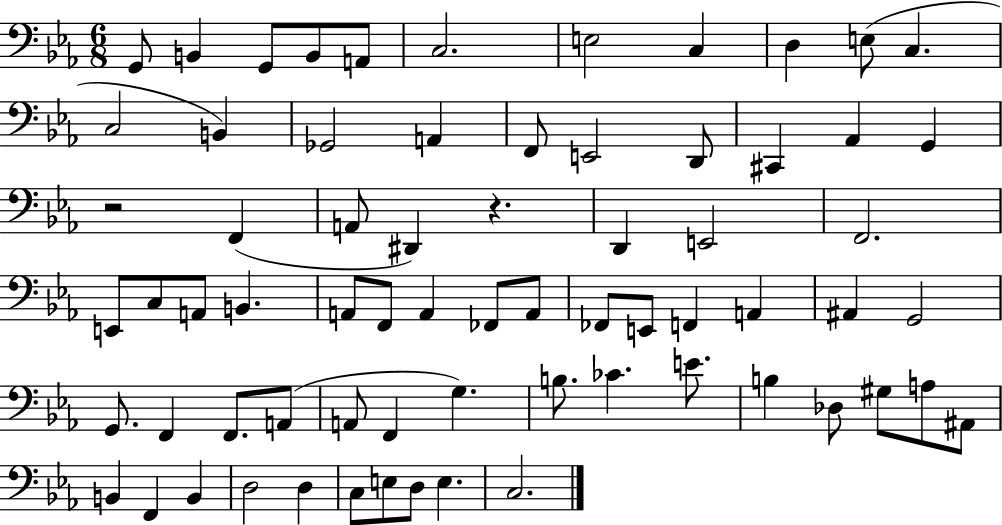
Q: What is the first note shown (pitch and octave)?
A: G2